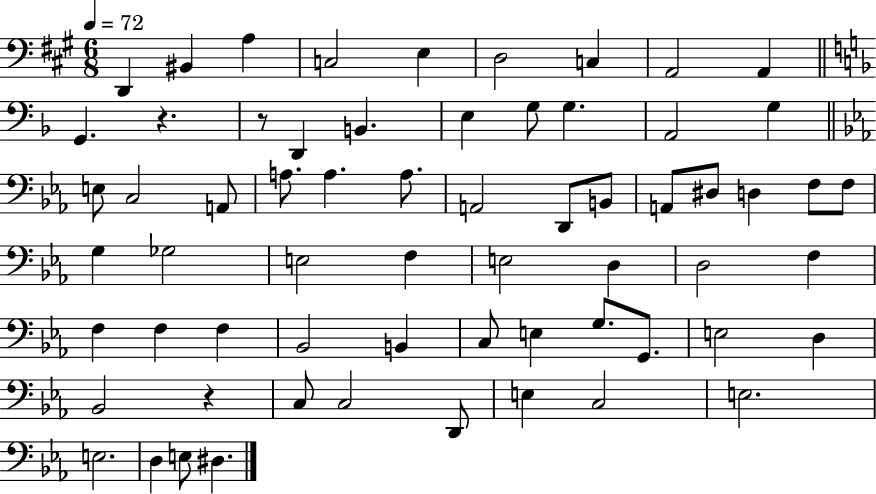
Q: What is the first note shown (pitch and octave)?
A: D2